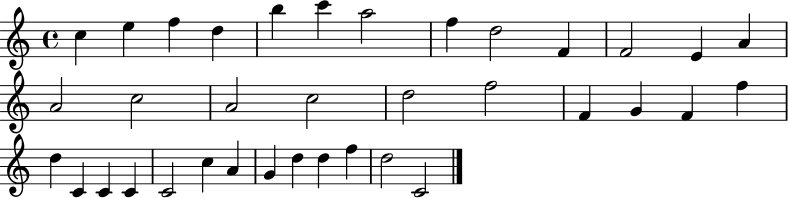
X:1
T:
M:C
L:1/8
K:C
c2 e2 f2 d2 | b2 c'2 a4 | f2 d4 F2 | F4 E2 A2 |
A4 c4 | A4 c4 | d4 f4 | F2 G2 F2 f2 |
d2 C2 C2 C2 | C4 c2 A2 | G2 d2 d2 f2 | d4 C4 |]